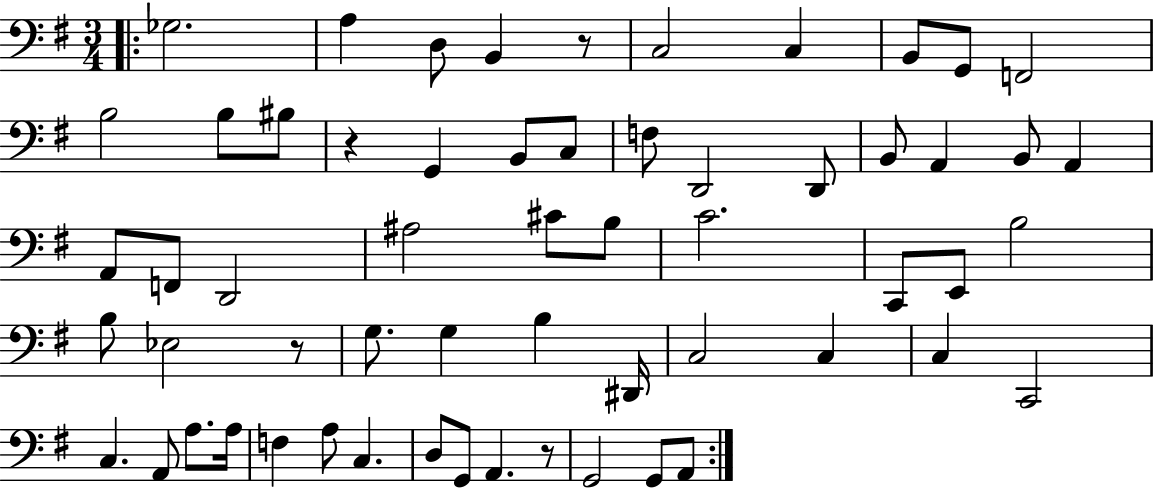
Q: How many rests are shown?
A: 4